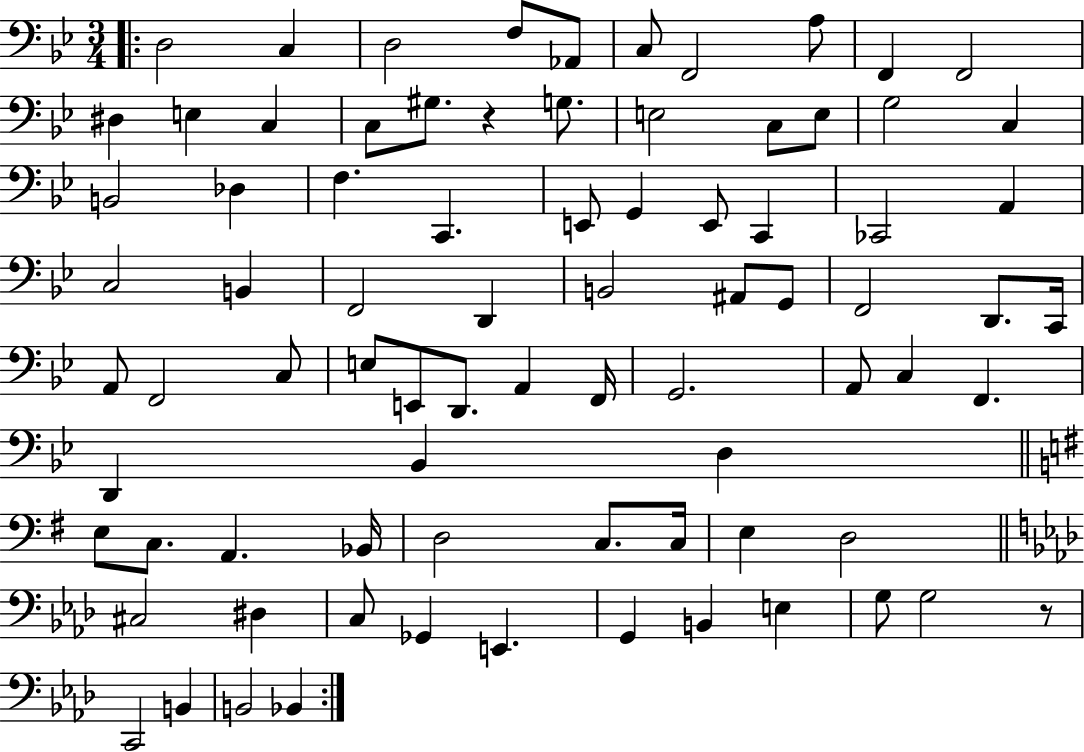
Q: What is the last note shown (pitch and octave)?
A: Bb2